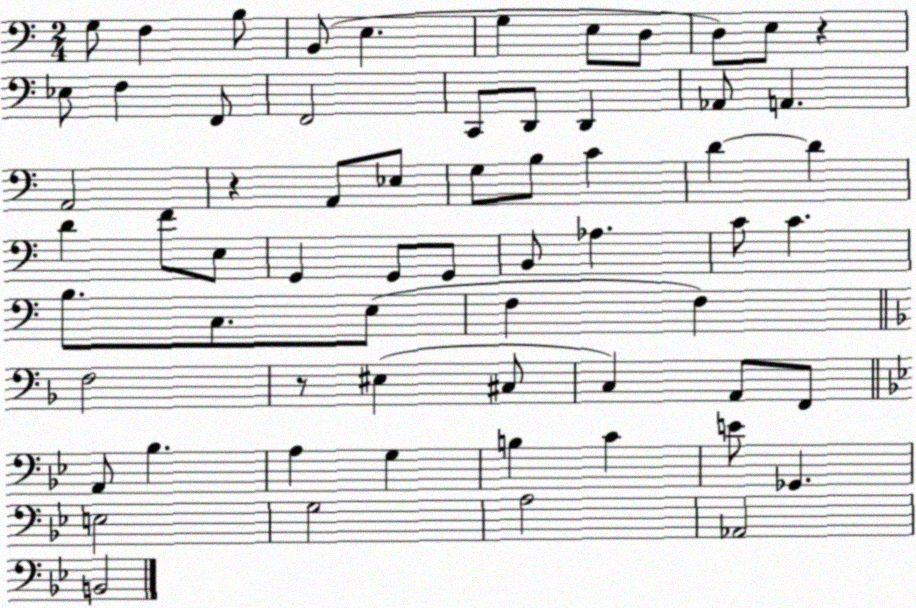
X:1
T:
M:2/4
L:1/8
K:C clef=bass
G, F,2 B, | (B,, E,3 | G,2 E, D, | D,) E, z2 |
_E, F,2 F,, | F,,4 | C,, D,, D,,2 | _A,, =A,,3 |
A,,4 | z2 A,, _E, | G, B, C2 | D2- D2 |
D2 F E, | G,,2 G,, G,, | B,, _A,3 | C C3 |
B,3/2 C,3/2 (E, | F,2 F,2) ||
K:F clef=bass
F,4 | z (^E,2 ^C, | C,2) A,, F,, ||
K:Bb clef=bass
A,, B,3 | A,2 G,2 | =B,2 C2 | =E _G,,3 |
=E,4 | G,4 | A,4 | _A,,4 |
=B,,4 |]